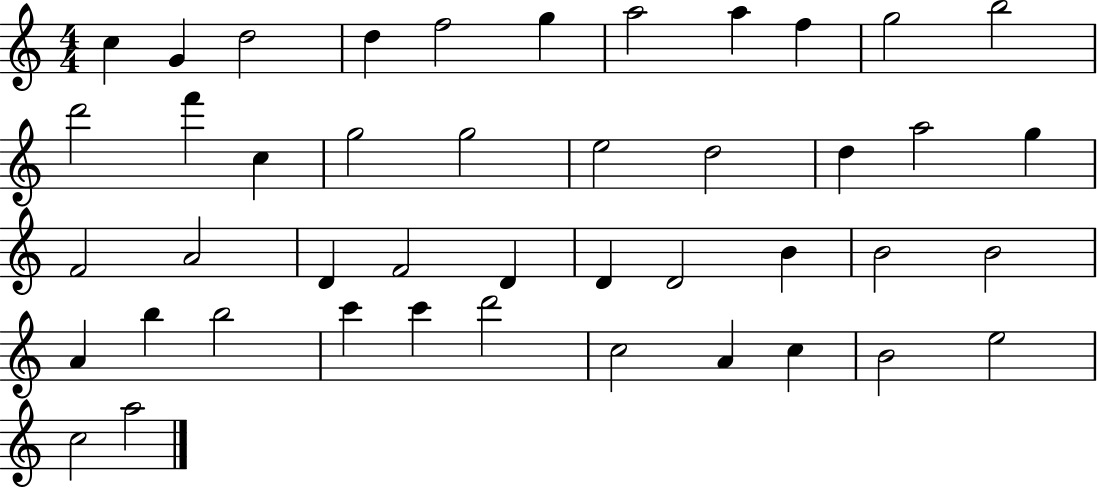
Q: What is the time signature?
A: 4/4